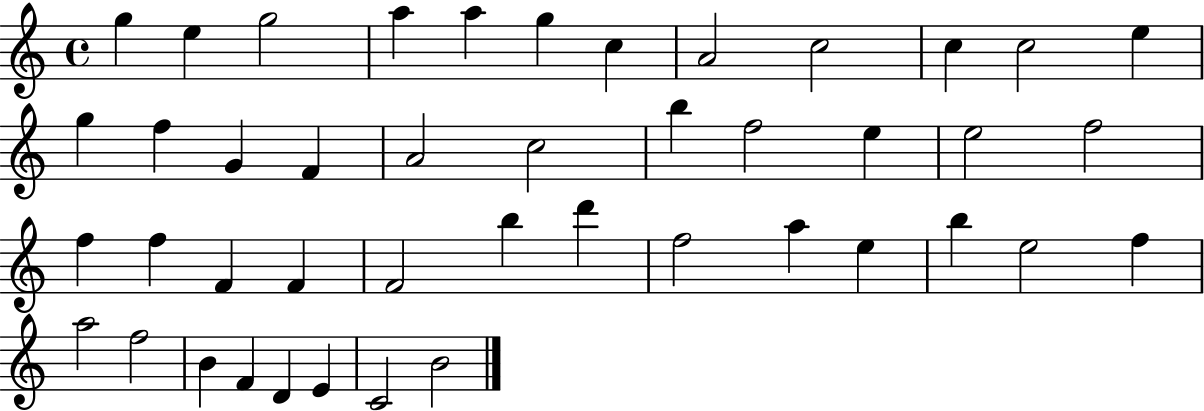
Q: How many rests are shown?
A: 0